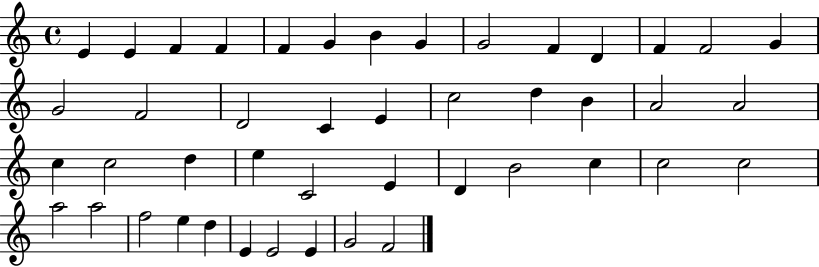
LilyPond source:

{
  \clef treble
  \time 4/4
  \defaultTimeSignature
  \key c \major
  e'4 e'4 f'4 f'4 | f'4 g'4 b'4 g'4 | g'2 f'4 d'4 | f'4 f'2 g'4 | \break g'2 f'2 | d'2 c'4 e'4 | c''2 d''4 b'4 | a'2 a'2 | \break c''4 c''2 d''4 | e''4 c'2 e'4 | d'4 b'2 c''4 | c''2 c''2 | \break a''2 a''2 | f''2 e''4 d''4 | e'4 e'2 e'4 | g'2 f'2 | \break \bar "|."
}